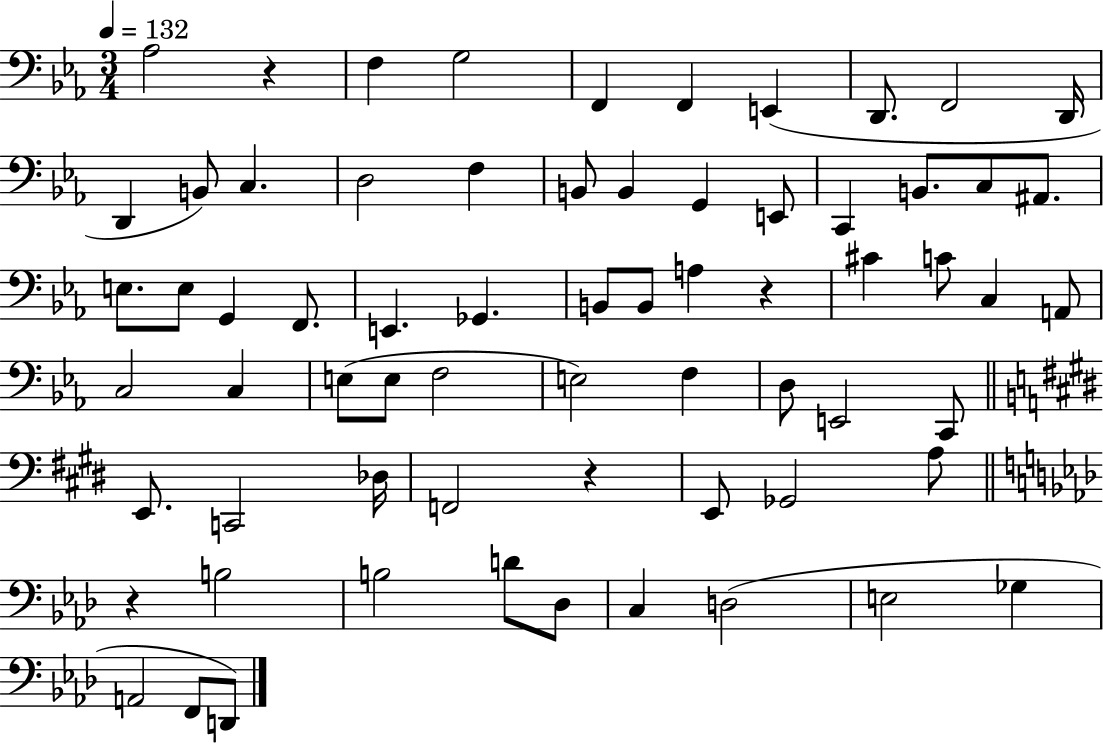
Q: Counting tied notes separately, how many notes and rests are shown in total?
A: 67